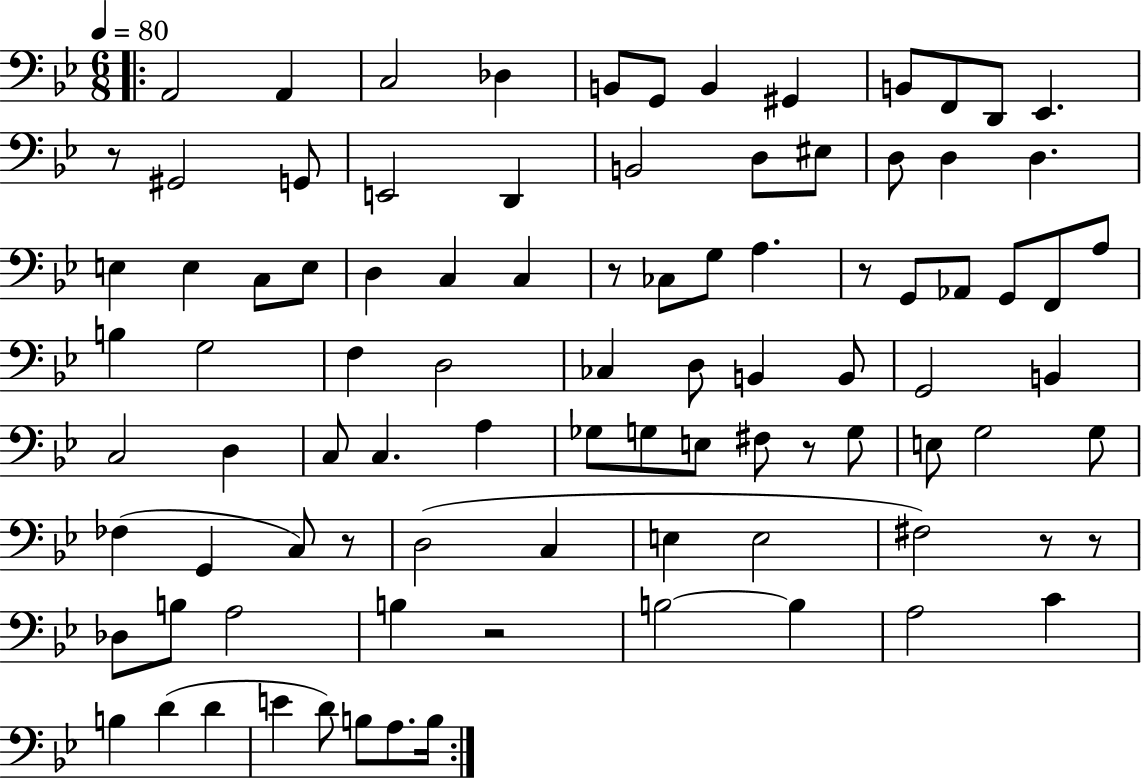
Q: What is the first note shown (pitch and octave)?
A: A2